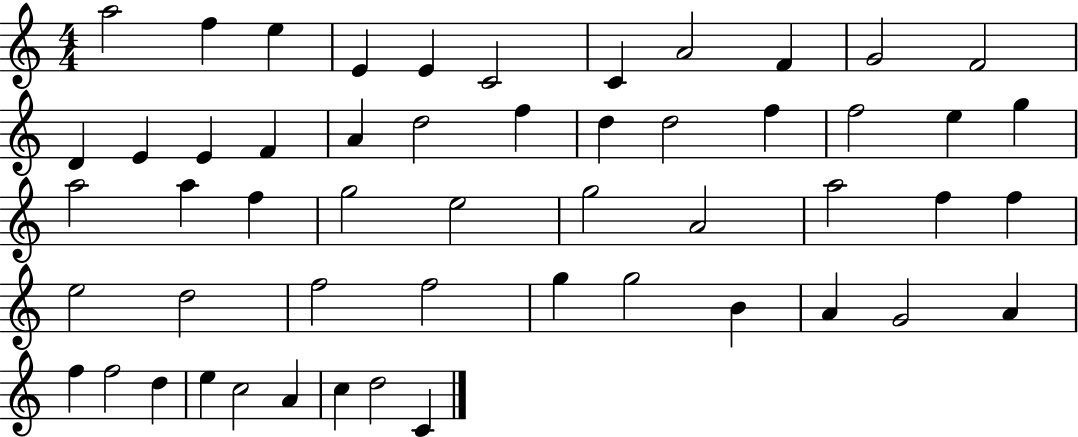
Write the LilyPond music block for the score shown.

{
  \clef treble
  \numericTimeSignature
  \time 4/4
  \key c \major
  a''2 f''4 e''4 | e'4 e'4 c'2 | c'4 a'2 f'4 | g'2 f'2 | \break d'4 e'4 e'4 f'4 | a'4 d''2 f''4 | d''4 d''2 f''4 | f''2 e''4 g''4 | \break a''2 a''4 f''4 | g''2 e''2 | g''2 a'2 | a''2 f''4 f''4 | \break e''2 d''2 | f''2 f''2 | g''4 g''2 b'4 | a'4 g'2 a'4 | \break f''4 f''2 d''4 | e''4 c''2 a'4 | c''4 d''2 c'4 | \bar "|."
}